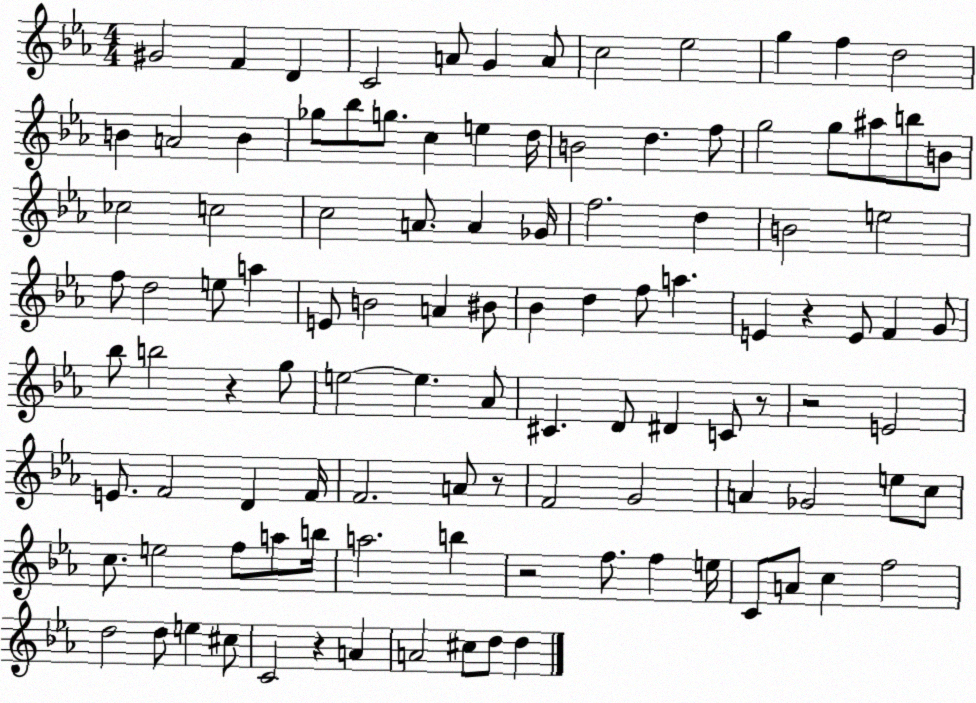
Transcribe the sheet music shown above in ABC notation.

X:1
T:
M:4/4
L:1/8
K:Eb
^G4 F2 D2 | C4 =A G2 =A | c4 e4 | g2 f2 d4 |
=B2 =A4 =B2 | _g b =g3/2 c2 =e2 d/2 | =B4 d3 f | g4 g ^a =b =B |
_c4 =c4 | c4 =A3/2 =A2 _G/2 | f6 d2 | =B4 =e4 |
f d4 =e =a2 | =E =B4 =A2 ^B | B2 d2 f =a3 | =E2 z2 =E F2 G |
b =b4 z2 g | =e4- =e3 A | ^C3 D ^D2 =C z | z4 =E4 |
=E3/2 F4 D2 F/2 | F6 =A z | F4 G4 | =A2 _G4 =e c |
c3/2 =e4 f =a =b/2 | =a6 =b2 | z4 f3/2 f2 =e/2 | C =A c2 f4 |
d4 d =e2 ^c | C4 z2 =A2 | =A4 ^c d d2 |]